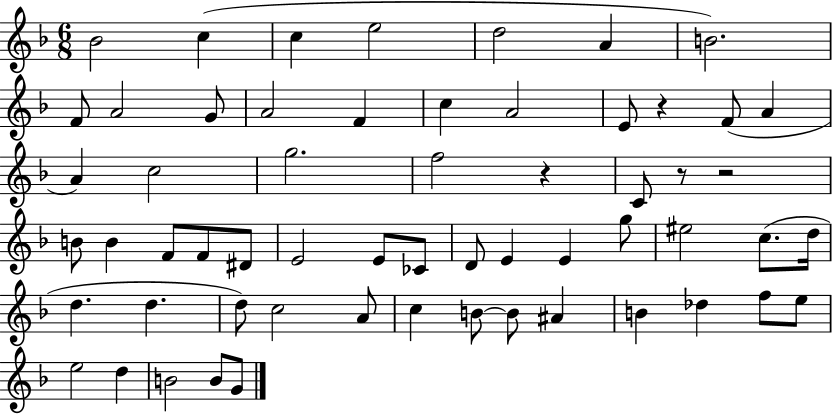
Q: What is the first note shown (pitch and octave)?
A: Bb4